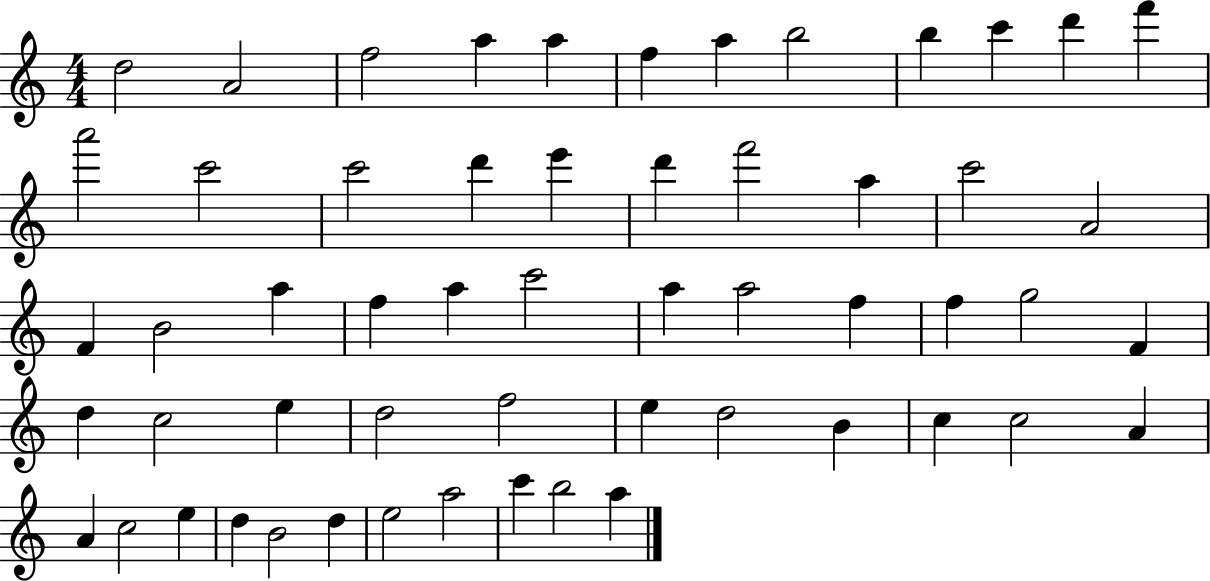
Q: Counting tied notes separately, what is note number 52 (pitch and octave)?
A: E5